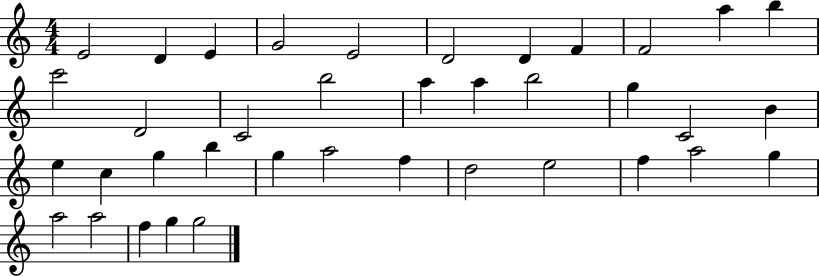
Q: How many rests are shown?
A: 0